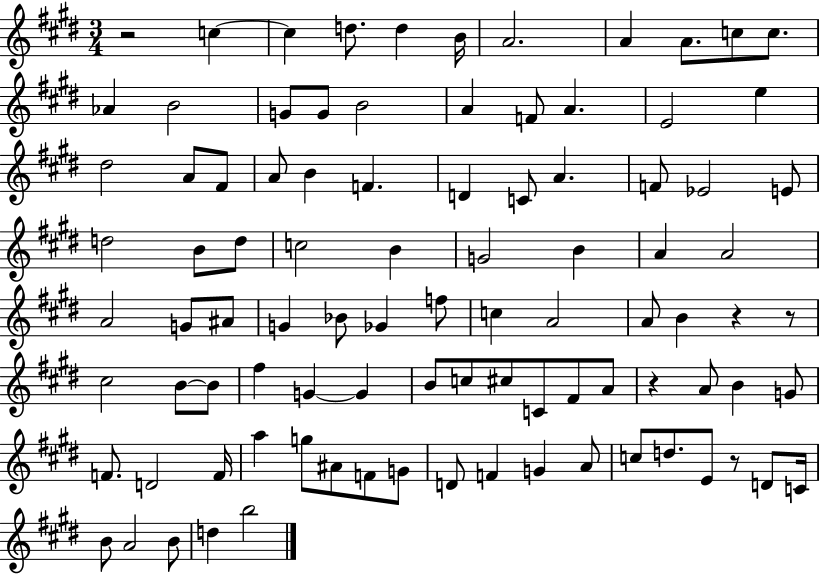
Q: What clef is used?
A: treble